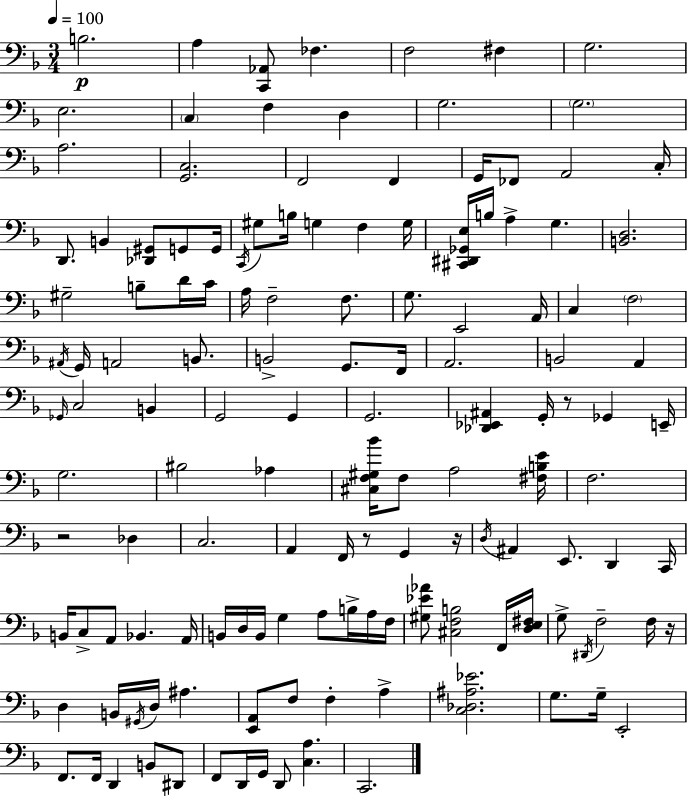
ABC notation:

X:1
T:
M:3/4
L:1/8
Q:1/4=100
K:Dm clef=bass
!p!=B,6 | A,2 [C,,_A,,] _F,3 | F,4 ^F,2 | G,6 |
E,6 | C,2 F,2 D,2 | G,6 | G,6 |
A,6 | [G,,C,]6 | F,,4 F,,2 | G,,/2 _F,, A,,4 .C,/2 |
D,,3/2 =B,,2 [_D,,^G,,] =G,, =G,,/2 | {/C,,/2} ^G, =B,/2 =G,2 F,2 =G,/2 | [^C,,^D,,_G,,E,]/2 =B,/2 !accent!A,2 =G,3 | [=B,,D,]6 |
!tenuto!^G,4 !tenuto!=B, D/2 C/2 | A,/2 !tenuto!F,4 F,3/2 | G,3/2 E,,4 A,,/2 | C,2 F,4 |
{/^A,,/2} G,,/2 =A,,4 =B,,3/2 | !accent!=B,,4 G,,3/2 F,,/2 | A,,6 | =B,,4 A,,2 |
{_G,,/2} C,4 =B,,2 | G,,4 G,,2 | G,,6 | [_D,,_E,,^A,,]2 .G,,/2 z _G,,2 !tenuto!=E,,/2 |
G,6 | ^B,4 _A,2 | [^C,F,^G,B]/2 F, A,4 [^F,=B,E]/2 | F,6 |
z4 _D,2 | C,6 | A,,2 F,,/2 z G,,2 z/2 | {/D,/2} ^A,,2 E,,3/2 D,,2 C,,/2 |
=B,,/2 !accent!C, A,, _B,,3 A,,/2 | =B,,/2 D,/2 =B,,/2 G,2 A, !accent!=B,/2 A,/2 F,/2 | [^G,_E_A] [^C,F,=B,]4 F,,/2 [D,=E,^F,]/2 | !accent!G, {/^D,,/2} !tenuto!F,4 F,/2 z/2 |
D,2 =B,,/2 {/^G,,/2} D,/2 ^A,3 | [E,,A,,] F, .F,2 !accent!A,2 | [C,_D,^A,_E]6 | G,3/2 !tenuto!G,/2 .E,,4 |
F,,3/2 F,,/2 D,,2 =B,, ^D,, | F,, D,,/2 G,,/2 D,, [C,A,]3 | C,,6 |]